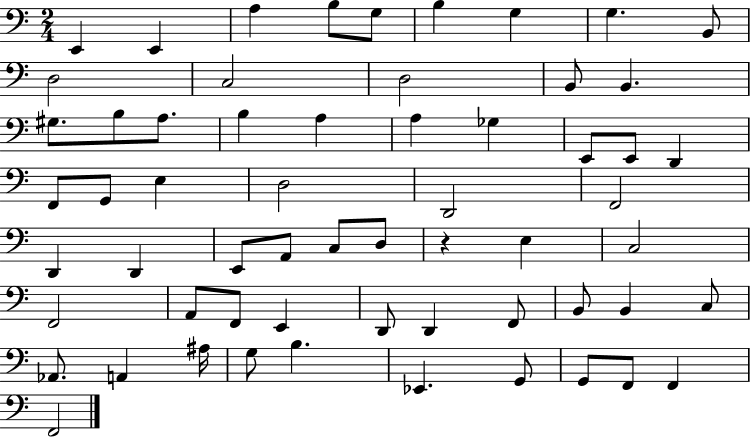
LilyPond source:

{
  \clef bass
  \numericTimeSignature
  \time 2/4
  \key c \major
  e,4 e,4 | a4 b8 g8 | b4 g4 | g4. b,8 | \break d2 | c2 | d2 | b,8 b,4. | \break gis8. b8 a8. | b4 a4 | a4 ges4 | e,8 e,8 d,4 | \break f,8 g,8 e4 | d2 | d,2 | f,2 | \break d,4 d,4 | e,8 a,8 c8 d8 | r4 e4 | c2 | \break f,2 | a,8 f,8 e,4 | d,8 d,4 f,8 | b,8 b,4 c8 | \break aes,8. a,4 ais16 | g8 b4. | ees,4. g,8 | g,8 f,8 f,4 | \break f,2 | \bar "|."
}